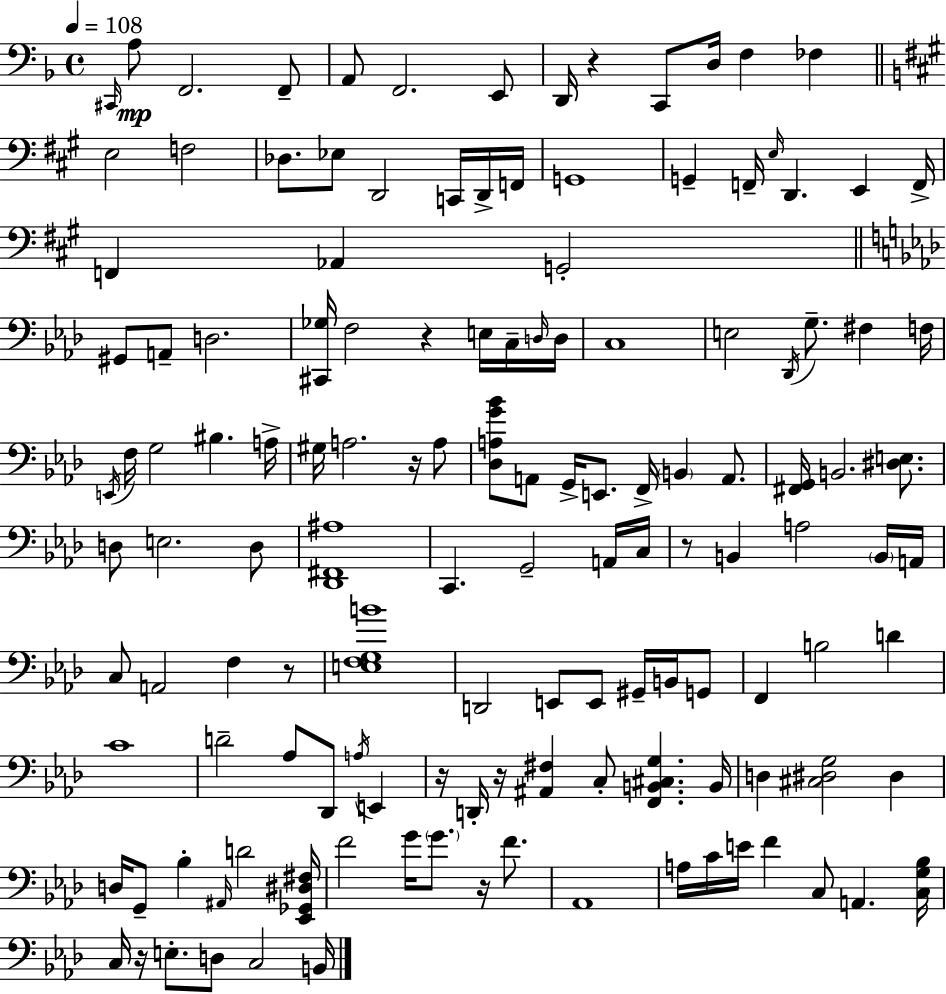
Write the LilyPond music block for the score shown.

{
  \clef bass
  \time 4/4
  \defaultTimeSignature
  \key d \minor
  \tempo 4 = 108
  \grace { cis,16 }\mp a8 f,2. f,8-- | a,8 f,2. e,8 | d,16 r4 c,8 d16 f4 fes4 | \bar "||" \break \key a \major e2 f2 | des8. ees8 d,2 c,16 d,16-> f,16 | g,1 | g,4-- f,16-- \grace { e16 } d,4. e,4 f,16-> | \break f,4 aes,4 g,2-. | \bar "||" \break \key f \minor gis,8 a,8-- d2. | <cis, ges>16 f2 r4 e16 c16-- \grace { d16 } d16 | c1 | e2 \acciaccatura { des,16 } g8.-- fis4 f16 | \break \acciaccatura { e,16 } f16 g2 bis4. a16-> | gis16 a2. r16 a8 | <des a g' bes'>8 a,8 g,16-> e,8. f,16-> \parenthesize b,4 a,8. | <fis, g,>16 b,2. <dis e>8. | \break d8 e2. d8 | <des, fis, ais>1 | c,4. g,2-- a,16 c16 | r8 b,4 a2 \parenthesize b,16 a,16 | \break c8 a,2 f4 r8 | <e f g b'>1 | d,2 e,8 e,8 gis,16-- b,16 g,8 | f,4 b2 d'4 | \break c'1 | d'2-- aes8 des,8 \acciaccatura { a16 } e,4 | r16 d,16-. r16 <ais, fis>4 c8-. <f, b, cis g>4. b,16 | d4 <cis dis g>2 dis4 | \break d16 g,8-- bes4-. \grace { ais,16 } d'2 <ees, ges, dis fis>16 | f'2 g'16 \parenthesize g'8. r16 f'8. | aes,1 | a16 c'16 e'16 f'4 c8 a,4. <c g bes>16 | \break c16 r16 e8.-. d8 c2 b,16 | \bar "|."
}